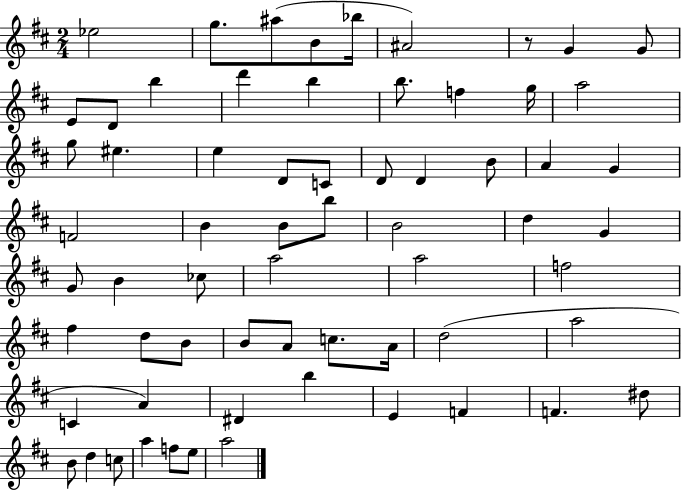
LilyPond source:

{
  \clef treble
  \numericTimeSignature
  \time 2/4
  \key d \major
  ees''2 | g''8. ais''8( b'8 bes''16 | ais'2) | r8 g'4 g'8 | \break e'8 d'8 b''4 | d'''4 b''4 | b''8. f''4 g''16 | a''2 | \break g''8 eis''4. | e''4 d'8 c'8 | d'8 d'4 b'8 | a'4 g'4 | \break f'2 | b'4 b'8 b''8 | b'2 | d''4 g'4 | \break g'8 b'4 ces''8 | a''2 | a''2 | f''2 | \break fis''4 d''8 b'8 | b'8 a'8 c''8. a'16 | d''2( | a''2 | \break c'4 a'4) | dis'4 b''4 | e'4 f'4 | f'4. dis''8 | \break b'8 d''4 c''8 | a''4 f''8 e''8 | a''2 | \bar "|."
}